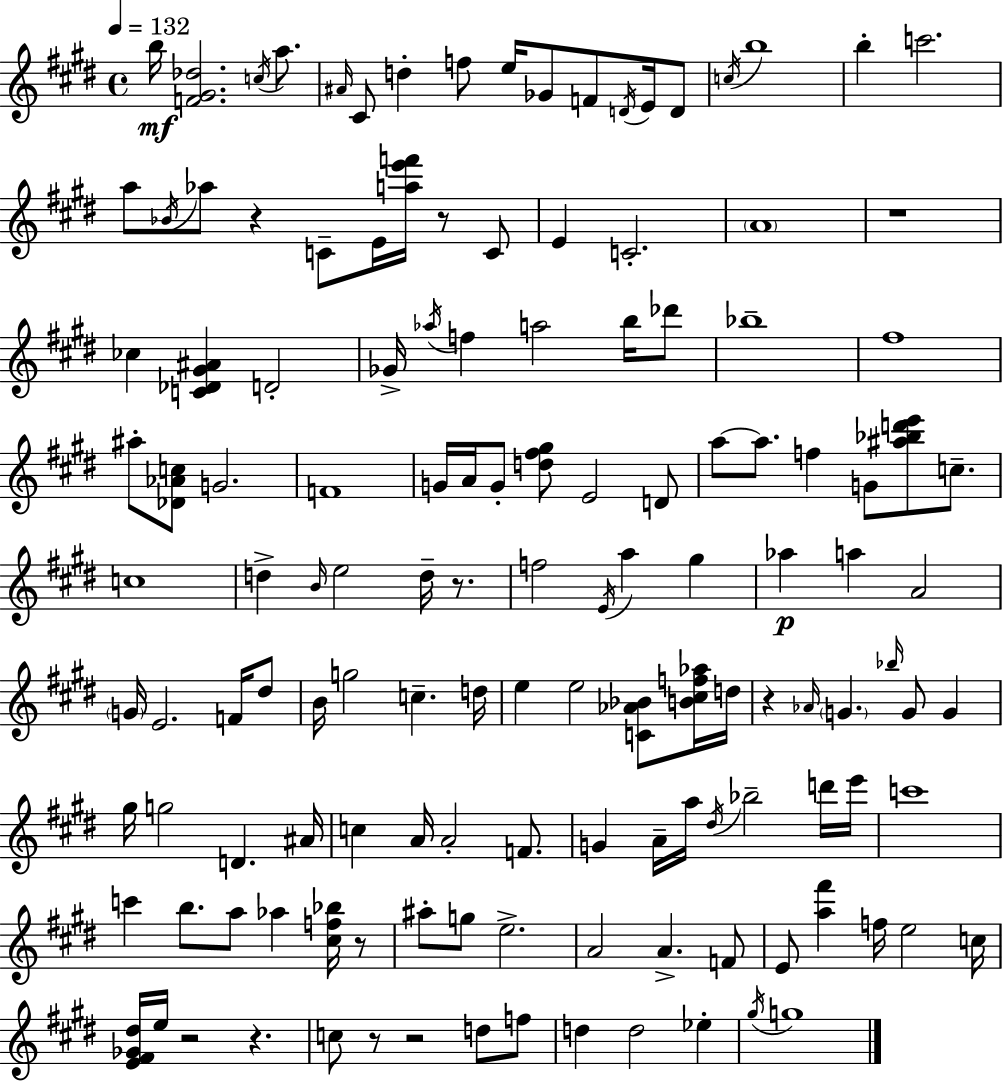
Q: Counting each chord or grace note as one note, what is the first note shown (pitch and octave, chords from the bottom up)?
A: B5